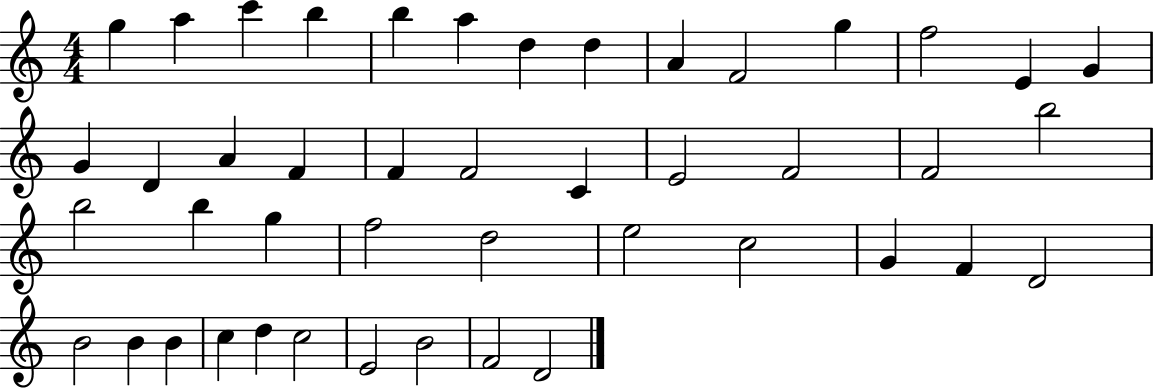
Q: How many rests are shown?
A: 0